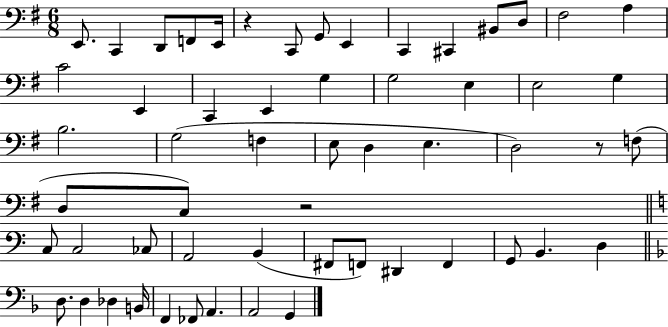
X:1
T:
M:6/8
L:1/8
K:G clef=bass
E,,3/2 C,,2 D,, =F,, E,,/2 | z2 C,, G,, E,,2 | C,,2 ^C,,2 ^B,, D, | F,4 A,2 |
C4 E,,2 | C,,2 E,,2 G,2 | G,4 E,2 | E,4 G,2 |
B,6 | (G,4 =F,2 | E, D,2 E,3 | D,4) z (=F, |
D, C,) z4 ||
K:Am clef=bass
C, C,4 _C, | A,,4 (B,,2 | ^F,, =F,,) ^D,,2 =F,,2 | G,, B,,3 D,2 ||
K:Dm clef=bass
D,3/2 D,2 _D,2 =B,,/2 | F,,2 _F,, A,,3 | A,,4 G,,2 |]